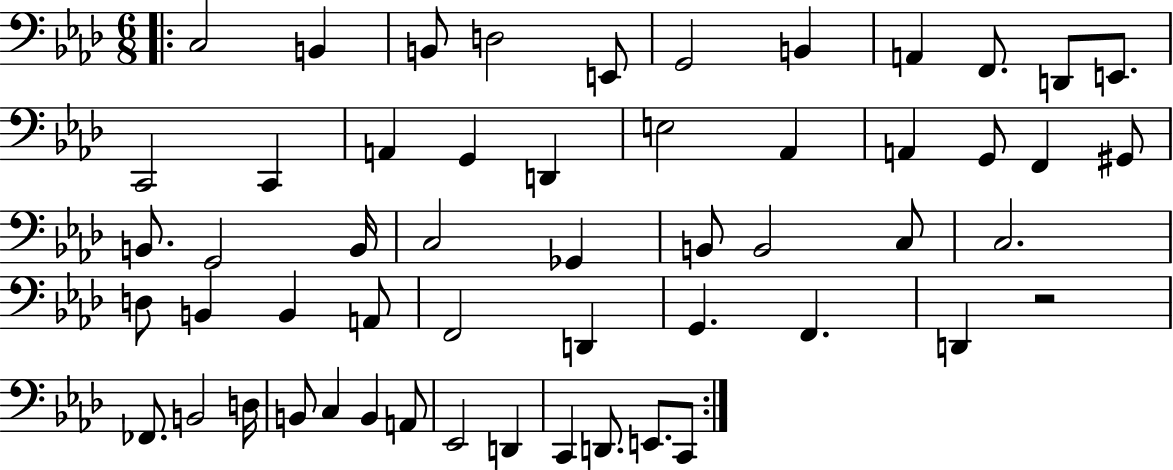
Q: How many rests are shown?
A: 1